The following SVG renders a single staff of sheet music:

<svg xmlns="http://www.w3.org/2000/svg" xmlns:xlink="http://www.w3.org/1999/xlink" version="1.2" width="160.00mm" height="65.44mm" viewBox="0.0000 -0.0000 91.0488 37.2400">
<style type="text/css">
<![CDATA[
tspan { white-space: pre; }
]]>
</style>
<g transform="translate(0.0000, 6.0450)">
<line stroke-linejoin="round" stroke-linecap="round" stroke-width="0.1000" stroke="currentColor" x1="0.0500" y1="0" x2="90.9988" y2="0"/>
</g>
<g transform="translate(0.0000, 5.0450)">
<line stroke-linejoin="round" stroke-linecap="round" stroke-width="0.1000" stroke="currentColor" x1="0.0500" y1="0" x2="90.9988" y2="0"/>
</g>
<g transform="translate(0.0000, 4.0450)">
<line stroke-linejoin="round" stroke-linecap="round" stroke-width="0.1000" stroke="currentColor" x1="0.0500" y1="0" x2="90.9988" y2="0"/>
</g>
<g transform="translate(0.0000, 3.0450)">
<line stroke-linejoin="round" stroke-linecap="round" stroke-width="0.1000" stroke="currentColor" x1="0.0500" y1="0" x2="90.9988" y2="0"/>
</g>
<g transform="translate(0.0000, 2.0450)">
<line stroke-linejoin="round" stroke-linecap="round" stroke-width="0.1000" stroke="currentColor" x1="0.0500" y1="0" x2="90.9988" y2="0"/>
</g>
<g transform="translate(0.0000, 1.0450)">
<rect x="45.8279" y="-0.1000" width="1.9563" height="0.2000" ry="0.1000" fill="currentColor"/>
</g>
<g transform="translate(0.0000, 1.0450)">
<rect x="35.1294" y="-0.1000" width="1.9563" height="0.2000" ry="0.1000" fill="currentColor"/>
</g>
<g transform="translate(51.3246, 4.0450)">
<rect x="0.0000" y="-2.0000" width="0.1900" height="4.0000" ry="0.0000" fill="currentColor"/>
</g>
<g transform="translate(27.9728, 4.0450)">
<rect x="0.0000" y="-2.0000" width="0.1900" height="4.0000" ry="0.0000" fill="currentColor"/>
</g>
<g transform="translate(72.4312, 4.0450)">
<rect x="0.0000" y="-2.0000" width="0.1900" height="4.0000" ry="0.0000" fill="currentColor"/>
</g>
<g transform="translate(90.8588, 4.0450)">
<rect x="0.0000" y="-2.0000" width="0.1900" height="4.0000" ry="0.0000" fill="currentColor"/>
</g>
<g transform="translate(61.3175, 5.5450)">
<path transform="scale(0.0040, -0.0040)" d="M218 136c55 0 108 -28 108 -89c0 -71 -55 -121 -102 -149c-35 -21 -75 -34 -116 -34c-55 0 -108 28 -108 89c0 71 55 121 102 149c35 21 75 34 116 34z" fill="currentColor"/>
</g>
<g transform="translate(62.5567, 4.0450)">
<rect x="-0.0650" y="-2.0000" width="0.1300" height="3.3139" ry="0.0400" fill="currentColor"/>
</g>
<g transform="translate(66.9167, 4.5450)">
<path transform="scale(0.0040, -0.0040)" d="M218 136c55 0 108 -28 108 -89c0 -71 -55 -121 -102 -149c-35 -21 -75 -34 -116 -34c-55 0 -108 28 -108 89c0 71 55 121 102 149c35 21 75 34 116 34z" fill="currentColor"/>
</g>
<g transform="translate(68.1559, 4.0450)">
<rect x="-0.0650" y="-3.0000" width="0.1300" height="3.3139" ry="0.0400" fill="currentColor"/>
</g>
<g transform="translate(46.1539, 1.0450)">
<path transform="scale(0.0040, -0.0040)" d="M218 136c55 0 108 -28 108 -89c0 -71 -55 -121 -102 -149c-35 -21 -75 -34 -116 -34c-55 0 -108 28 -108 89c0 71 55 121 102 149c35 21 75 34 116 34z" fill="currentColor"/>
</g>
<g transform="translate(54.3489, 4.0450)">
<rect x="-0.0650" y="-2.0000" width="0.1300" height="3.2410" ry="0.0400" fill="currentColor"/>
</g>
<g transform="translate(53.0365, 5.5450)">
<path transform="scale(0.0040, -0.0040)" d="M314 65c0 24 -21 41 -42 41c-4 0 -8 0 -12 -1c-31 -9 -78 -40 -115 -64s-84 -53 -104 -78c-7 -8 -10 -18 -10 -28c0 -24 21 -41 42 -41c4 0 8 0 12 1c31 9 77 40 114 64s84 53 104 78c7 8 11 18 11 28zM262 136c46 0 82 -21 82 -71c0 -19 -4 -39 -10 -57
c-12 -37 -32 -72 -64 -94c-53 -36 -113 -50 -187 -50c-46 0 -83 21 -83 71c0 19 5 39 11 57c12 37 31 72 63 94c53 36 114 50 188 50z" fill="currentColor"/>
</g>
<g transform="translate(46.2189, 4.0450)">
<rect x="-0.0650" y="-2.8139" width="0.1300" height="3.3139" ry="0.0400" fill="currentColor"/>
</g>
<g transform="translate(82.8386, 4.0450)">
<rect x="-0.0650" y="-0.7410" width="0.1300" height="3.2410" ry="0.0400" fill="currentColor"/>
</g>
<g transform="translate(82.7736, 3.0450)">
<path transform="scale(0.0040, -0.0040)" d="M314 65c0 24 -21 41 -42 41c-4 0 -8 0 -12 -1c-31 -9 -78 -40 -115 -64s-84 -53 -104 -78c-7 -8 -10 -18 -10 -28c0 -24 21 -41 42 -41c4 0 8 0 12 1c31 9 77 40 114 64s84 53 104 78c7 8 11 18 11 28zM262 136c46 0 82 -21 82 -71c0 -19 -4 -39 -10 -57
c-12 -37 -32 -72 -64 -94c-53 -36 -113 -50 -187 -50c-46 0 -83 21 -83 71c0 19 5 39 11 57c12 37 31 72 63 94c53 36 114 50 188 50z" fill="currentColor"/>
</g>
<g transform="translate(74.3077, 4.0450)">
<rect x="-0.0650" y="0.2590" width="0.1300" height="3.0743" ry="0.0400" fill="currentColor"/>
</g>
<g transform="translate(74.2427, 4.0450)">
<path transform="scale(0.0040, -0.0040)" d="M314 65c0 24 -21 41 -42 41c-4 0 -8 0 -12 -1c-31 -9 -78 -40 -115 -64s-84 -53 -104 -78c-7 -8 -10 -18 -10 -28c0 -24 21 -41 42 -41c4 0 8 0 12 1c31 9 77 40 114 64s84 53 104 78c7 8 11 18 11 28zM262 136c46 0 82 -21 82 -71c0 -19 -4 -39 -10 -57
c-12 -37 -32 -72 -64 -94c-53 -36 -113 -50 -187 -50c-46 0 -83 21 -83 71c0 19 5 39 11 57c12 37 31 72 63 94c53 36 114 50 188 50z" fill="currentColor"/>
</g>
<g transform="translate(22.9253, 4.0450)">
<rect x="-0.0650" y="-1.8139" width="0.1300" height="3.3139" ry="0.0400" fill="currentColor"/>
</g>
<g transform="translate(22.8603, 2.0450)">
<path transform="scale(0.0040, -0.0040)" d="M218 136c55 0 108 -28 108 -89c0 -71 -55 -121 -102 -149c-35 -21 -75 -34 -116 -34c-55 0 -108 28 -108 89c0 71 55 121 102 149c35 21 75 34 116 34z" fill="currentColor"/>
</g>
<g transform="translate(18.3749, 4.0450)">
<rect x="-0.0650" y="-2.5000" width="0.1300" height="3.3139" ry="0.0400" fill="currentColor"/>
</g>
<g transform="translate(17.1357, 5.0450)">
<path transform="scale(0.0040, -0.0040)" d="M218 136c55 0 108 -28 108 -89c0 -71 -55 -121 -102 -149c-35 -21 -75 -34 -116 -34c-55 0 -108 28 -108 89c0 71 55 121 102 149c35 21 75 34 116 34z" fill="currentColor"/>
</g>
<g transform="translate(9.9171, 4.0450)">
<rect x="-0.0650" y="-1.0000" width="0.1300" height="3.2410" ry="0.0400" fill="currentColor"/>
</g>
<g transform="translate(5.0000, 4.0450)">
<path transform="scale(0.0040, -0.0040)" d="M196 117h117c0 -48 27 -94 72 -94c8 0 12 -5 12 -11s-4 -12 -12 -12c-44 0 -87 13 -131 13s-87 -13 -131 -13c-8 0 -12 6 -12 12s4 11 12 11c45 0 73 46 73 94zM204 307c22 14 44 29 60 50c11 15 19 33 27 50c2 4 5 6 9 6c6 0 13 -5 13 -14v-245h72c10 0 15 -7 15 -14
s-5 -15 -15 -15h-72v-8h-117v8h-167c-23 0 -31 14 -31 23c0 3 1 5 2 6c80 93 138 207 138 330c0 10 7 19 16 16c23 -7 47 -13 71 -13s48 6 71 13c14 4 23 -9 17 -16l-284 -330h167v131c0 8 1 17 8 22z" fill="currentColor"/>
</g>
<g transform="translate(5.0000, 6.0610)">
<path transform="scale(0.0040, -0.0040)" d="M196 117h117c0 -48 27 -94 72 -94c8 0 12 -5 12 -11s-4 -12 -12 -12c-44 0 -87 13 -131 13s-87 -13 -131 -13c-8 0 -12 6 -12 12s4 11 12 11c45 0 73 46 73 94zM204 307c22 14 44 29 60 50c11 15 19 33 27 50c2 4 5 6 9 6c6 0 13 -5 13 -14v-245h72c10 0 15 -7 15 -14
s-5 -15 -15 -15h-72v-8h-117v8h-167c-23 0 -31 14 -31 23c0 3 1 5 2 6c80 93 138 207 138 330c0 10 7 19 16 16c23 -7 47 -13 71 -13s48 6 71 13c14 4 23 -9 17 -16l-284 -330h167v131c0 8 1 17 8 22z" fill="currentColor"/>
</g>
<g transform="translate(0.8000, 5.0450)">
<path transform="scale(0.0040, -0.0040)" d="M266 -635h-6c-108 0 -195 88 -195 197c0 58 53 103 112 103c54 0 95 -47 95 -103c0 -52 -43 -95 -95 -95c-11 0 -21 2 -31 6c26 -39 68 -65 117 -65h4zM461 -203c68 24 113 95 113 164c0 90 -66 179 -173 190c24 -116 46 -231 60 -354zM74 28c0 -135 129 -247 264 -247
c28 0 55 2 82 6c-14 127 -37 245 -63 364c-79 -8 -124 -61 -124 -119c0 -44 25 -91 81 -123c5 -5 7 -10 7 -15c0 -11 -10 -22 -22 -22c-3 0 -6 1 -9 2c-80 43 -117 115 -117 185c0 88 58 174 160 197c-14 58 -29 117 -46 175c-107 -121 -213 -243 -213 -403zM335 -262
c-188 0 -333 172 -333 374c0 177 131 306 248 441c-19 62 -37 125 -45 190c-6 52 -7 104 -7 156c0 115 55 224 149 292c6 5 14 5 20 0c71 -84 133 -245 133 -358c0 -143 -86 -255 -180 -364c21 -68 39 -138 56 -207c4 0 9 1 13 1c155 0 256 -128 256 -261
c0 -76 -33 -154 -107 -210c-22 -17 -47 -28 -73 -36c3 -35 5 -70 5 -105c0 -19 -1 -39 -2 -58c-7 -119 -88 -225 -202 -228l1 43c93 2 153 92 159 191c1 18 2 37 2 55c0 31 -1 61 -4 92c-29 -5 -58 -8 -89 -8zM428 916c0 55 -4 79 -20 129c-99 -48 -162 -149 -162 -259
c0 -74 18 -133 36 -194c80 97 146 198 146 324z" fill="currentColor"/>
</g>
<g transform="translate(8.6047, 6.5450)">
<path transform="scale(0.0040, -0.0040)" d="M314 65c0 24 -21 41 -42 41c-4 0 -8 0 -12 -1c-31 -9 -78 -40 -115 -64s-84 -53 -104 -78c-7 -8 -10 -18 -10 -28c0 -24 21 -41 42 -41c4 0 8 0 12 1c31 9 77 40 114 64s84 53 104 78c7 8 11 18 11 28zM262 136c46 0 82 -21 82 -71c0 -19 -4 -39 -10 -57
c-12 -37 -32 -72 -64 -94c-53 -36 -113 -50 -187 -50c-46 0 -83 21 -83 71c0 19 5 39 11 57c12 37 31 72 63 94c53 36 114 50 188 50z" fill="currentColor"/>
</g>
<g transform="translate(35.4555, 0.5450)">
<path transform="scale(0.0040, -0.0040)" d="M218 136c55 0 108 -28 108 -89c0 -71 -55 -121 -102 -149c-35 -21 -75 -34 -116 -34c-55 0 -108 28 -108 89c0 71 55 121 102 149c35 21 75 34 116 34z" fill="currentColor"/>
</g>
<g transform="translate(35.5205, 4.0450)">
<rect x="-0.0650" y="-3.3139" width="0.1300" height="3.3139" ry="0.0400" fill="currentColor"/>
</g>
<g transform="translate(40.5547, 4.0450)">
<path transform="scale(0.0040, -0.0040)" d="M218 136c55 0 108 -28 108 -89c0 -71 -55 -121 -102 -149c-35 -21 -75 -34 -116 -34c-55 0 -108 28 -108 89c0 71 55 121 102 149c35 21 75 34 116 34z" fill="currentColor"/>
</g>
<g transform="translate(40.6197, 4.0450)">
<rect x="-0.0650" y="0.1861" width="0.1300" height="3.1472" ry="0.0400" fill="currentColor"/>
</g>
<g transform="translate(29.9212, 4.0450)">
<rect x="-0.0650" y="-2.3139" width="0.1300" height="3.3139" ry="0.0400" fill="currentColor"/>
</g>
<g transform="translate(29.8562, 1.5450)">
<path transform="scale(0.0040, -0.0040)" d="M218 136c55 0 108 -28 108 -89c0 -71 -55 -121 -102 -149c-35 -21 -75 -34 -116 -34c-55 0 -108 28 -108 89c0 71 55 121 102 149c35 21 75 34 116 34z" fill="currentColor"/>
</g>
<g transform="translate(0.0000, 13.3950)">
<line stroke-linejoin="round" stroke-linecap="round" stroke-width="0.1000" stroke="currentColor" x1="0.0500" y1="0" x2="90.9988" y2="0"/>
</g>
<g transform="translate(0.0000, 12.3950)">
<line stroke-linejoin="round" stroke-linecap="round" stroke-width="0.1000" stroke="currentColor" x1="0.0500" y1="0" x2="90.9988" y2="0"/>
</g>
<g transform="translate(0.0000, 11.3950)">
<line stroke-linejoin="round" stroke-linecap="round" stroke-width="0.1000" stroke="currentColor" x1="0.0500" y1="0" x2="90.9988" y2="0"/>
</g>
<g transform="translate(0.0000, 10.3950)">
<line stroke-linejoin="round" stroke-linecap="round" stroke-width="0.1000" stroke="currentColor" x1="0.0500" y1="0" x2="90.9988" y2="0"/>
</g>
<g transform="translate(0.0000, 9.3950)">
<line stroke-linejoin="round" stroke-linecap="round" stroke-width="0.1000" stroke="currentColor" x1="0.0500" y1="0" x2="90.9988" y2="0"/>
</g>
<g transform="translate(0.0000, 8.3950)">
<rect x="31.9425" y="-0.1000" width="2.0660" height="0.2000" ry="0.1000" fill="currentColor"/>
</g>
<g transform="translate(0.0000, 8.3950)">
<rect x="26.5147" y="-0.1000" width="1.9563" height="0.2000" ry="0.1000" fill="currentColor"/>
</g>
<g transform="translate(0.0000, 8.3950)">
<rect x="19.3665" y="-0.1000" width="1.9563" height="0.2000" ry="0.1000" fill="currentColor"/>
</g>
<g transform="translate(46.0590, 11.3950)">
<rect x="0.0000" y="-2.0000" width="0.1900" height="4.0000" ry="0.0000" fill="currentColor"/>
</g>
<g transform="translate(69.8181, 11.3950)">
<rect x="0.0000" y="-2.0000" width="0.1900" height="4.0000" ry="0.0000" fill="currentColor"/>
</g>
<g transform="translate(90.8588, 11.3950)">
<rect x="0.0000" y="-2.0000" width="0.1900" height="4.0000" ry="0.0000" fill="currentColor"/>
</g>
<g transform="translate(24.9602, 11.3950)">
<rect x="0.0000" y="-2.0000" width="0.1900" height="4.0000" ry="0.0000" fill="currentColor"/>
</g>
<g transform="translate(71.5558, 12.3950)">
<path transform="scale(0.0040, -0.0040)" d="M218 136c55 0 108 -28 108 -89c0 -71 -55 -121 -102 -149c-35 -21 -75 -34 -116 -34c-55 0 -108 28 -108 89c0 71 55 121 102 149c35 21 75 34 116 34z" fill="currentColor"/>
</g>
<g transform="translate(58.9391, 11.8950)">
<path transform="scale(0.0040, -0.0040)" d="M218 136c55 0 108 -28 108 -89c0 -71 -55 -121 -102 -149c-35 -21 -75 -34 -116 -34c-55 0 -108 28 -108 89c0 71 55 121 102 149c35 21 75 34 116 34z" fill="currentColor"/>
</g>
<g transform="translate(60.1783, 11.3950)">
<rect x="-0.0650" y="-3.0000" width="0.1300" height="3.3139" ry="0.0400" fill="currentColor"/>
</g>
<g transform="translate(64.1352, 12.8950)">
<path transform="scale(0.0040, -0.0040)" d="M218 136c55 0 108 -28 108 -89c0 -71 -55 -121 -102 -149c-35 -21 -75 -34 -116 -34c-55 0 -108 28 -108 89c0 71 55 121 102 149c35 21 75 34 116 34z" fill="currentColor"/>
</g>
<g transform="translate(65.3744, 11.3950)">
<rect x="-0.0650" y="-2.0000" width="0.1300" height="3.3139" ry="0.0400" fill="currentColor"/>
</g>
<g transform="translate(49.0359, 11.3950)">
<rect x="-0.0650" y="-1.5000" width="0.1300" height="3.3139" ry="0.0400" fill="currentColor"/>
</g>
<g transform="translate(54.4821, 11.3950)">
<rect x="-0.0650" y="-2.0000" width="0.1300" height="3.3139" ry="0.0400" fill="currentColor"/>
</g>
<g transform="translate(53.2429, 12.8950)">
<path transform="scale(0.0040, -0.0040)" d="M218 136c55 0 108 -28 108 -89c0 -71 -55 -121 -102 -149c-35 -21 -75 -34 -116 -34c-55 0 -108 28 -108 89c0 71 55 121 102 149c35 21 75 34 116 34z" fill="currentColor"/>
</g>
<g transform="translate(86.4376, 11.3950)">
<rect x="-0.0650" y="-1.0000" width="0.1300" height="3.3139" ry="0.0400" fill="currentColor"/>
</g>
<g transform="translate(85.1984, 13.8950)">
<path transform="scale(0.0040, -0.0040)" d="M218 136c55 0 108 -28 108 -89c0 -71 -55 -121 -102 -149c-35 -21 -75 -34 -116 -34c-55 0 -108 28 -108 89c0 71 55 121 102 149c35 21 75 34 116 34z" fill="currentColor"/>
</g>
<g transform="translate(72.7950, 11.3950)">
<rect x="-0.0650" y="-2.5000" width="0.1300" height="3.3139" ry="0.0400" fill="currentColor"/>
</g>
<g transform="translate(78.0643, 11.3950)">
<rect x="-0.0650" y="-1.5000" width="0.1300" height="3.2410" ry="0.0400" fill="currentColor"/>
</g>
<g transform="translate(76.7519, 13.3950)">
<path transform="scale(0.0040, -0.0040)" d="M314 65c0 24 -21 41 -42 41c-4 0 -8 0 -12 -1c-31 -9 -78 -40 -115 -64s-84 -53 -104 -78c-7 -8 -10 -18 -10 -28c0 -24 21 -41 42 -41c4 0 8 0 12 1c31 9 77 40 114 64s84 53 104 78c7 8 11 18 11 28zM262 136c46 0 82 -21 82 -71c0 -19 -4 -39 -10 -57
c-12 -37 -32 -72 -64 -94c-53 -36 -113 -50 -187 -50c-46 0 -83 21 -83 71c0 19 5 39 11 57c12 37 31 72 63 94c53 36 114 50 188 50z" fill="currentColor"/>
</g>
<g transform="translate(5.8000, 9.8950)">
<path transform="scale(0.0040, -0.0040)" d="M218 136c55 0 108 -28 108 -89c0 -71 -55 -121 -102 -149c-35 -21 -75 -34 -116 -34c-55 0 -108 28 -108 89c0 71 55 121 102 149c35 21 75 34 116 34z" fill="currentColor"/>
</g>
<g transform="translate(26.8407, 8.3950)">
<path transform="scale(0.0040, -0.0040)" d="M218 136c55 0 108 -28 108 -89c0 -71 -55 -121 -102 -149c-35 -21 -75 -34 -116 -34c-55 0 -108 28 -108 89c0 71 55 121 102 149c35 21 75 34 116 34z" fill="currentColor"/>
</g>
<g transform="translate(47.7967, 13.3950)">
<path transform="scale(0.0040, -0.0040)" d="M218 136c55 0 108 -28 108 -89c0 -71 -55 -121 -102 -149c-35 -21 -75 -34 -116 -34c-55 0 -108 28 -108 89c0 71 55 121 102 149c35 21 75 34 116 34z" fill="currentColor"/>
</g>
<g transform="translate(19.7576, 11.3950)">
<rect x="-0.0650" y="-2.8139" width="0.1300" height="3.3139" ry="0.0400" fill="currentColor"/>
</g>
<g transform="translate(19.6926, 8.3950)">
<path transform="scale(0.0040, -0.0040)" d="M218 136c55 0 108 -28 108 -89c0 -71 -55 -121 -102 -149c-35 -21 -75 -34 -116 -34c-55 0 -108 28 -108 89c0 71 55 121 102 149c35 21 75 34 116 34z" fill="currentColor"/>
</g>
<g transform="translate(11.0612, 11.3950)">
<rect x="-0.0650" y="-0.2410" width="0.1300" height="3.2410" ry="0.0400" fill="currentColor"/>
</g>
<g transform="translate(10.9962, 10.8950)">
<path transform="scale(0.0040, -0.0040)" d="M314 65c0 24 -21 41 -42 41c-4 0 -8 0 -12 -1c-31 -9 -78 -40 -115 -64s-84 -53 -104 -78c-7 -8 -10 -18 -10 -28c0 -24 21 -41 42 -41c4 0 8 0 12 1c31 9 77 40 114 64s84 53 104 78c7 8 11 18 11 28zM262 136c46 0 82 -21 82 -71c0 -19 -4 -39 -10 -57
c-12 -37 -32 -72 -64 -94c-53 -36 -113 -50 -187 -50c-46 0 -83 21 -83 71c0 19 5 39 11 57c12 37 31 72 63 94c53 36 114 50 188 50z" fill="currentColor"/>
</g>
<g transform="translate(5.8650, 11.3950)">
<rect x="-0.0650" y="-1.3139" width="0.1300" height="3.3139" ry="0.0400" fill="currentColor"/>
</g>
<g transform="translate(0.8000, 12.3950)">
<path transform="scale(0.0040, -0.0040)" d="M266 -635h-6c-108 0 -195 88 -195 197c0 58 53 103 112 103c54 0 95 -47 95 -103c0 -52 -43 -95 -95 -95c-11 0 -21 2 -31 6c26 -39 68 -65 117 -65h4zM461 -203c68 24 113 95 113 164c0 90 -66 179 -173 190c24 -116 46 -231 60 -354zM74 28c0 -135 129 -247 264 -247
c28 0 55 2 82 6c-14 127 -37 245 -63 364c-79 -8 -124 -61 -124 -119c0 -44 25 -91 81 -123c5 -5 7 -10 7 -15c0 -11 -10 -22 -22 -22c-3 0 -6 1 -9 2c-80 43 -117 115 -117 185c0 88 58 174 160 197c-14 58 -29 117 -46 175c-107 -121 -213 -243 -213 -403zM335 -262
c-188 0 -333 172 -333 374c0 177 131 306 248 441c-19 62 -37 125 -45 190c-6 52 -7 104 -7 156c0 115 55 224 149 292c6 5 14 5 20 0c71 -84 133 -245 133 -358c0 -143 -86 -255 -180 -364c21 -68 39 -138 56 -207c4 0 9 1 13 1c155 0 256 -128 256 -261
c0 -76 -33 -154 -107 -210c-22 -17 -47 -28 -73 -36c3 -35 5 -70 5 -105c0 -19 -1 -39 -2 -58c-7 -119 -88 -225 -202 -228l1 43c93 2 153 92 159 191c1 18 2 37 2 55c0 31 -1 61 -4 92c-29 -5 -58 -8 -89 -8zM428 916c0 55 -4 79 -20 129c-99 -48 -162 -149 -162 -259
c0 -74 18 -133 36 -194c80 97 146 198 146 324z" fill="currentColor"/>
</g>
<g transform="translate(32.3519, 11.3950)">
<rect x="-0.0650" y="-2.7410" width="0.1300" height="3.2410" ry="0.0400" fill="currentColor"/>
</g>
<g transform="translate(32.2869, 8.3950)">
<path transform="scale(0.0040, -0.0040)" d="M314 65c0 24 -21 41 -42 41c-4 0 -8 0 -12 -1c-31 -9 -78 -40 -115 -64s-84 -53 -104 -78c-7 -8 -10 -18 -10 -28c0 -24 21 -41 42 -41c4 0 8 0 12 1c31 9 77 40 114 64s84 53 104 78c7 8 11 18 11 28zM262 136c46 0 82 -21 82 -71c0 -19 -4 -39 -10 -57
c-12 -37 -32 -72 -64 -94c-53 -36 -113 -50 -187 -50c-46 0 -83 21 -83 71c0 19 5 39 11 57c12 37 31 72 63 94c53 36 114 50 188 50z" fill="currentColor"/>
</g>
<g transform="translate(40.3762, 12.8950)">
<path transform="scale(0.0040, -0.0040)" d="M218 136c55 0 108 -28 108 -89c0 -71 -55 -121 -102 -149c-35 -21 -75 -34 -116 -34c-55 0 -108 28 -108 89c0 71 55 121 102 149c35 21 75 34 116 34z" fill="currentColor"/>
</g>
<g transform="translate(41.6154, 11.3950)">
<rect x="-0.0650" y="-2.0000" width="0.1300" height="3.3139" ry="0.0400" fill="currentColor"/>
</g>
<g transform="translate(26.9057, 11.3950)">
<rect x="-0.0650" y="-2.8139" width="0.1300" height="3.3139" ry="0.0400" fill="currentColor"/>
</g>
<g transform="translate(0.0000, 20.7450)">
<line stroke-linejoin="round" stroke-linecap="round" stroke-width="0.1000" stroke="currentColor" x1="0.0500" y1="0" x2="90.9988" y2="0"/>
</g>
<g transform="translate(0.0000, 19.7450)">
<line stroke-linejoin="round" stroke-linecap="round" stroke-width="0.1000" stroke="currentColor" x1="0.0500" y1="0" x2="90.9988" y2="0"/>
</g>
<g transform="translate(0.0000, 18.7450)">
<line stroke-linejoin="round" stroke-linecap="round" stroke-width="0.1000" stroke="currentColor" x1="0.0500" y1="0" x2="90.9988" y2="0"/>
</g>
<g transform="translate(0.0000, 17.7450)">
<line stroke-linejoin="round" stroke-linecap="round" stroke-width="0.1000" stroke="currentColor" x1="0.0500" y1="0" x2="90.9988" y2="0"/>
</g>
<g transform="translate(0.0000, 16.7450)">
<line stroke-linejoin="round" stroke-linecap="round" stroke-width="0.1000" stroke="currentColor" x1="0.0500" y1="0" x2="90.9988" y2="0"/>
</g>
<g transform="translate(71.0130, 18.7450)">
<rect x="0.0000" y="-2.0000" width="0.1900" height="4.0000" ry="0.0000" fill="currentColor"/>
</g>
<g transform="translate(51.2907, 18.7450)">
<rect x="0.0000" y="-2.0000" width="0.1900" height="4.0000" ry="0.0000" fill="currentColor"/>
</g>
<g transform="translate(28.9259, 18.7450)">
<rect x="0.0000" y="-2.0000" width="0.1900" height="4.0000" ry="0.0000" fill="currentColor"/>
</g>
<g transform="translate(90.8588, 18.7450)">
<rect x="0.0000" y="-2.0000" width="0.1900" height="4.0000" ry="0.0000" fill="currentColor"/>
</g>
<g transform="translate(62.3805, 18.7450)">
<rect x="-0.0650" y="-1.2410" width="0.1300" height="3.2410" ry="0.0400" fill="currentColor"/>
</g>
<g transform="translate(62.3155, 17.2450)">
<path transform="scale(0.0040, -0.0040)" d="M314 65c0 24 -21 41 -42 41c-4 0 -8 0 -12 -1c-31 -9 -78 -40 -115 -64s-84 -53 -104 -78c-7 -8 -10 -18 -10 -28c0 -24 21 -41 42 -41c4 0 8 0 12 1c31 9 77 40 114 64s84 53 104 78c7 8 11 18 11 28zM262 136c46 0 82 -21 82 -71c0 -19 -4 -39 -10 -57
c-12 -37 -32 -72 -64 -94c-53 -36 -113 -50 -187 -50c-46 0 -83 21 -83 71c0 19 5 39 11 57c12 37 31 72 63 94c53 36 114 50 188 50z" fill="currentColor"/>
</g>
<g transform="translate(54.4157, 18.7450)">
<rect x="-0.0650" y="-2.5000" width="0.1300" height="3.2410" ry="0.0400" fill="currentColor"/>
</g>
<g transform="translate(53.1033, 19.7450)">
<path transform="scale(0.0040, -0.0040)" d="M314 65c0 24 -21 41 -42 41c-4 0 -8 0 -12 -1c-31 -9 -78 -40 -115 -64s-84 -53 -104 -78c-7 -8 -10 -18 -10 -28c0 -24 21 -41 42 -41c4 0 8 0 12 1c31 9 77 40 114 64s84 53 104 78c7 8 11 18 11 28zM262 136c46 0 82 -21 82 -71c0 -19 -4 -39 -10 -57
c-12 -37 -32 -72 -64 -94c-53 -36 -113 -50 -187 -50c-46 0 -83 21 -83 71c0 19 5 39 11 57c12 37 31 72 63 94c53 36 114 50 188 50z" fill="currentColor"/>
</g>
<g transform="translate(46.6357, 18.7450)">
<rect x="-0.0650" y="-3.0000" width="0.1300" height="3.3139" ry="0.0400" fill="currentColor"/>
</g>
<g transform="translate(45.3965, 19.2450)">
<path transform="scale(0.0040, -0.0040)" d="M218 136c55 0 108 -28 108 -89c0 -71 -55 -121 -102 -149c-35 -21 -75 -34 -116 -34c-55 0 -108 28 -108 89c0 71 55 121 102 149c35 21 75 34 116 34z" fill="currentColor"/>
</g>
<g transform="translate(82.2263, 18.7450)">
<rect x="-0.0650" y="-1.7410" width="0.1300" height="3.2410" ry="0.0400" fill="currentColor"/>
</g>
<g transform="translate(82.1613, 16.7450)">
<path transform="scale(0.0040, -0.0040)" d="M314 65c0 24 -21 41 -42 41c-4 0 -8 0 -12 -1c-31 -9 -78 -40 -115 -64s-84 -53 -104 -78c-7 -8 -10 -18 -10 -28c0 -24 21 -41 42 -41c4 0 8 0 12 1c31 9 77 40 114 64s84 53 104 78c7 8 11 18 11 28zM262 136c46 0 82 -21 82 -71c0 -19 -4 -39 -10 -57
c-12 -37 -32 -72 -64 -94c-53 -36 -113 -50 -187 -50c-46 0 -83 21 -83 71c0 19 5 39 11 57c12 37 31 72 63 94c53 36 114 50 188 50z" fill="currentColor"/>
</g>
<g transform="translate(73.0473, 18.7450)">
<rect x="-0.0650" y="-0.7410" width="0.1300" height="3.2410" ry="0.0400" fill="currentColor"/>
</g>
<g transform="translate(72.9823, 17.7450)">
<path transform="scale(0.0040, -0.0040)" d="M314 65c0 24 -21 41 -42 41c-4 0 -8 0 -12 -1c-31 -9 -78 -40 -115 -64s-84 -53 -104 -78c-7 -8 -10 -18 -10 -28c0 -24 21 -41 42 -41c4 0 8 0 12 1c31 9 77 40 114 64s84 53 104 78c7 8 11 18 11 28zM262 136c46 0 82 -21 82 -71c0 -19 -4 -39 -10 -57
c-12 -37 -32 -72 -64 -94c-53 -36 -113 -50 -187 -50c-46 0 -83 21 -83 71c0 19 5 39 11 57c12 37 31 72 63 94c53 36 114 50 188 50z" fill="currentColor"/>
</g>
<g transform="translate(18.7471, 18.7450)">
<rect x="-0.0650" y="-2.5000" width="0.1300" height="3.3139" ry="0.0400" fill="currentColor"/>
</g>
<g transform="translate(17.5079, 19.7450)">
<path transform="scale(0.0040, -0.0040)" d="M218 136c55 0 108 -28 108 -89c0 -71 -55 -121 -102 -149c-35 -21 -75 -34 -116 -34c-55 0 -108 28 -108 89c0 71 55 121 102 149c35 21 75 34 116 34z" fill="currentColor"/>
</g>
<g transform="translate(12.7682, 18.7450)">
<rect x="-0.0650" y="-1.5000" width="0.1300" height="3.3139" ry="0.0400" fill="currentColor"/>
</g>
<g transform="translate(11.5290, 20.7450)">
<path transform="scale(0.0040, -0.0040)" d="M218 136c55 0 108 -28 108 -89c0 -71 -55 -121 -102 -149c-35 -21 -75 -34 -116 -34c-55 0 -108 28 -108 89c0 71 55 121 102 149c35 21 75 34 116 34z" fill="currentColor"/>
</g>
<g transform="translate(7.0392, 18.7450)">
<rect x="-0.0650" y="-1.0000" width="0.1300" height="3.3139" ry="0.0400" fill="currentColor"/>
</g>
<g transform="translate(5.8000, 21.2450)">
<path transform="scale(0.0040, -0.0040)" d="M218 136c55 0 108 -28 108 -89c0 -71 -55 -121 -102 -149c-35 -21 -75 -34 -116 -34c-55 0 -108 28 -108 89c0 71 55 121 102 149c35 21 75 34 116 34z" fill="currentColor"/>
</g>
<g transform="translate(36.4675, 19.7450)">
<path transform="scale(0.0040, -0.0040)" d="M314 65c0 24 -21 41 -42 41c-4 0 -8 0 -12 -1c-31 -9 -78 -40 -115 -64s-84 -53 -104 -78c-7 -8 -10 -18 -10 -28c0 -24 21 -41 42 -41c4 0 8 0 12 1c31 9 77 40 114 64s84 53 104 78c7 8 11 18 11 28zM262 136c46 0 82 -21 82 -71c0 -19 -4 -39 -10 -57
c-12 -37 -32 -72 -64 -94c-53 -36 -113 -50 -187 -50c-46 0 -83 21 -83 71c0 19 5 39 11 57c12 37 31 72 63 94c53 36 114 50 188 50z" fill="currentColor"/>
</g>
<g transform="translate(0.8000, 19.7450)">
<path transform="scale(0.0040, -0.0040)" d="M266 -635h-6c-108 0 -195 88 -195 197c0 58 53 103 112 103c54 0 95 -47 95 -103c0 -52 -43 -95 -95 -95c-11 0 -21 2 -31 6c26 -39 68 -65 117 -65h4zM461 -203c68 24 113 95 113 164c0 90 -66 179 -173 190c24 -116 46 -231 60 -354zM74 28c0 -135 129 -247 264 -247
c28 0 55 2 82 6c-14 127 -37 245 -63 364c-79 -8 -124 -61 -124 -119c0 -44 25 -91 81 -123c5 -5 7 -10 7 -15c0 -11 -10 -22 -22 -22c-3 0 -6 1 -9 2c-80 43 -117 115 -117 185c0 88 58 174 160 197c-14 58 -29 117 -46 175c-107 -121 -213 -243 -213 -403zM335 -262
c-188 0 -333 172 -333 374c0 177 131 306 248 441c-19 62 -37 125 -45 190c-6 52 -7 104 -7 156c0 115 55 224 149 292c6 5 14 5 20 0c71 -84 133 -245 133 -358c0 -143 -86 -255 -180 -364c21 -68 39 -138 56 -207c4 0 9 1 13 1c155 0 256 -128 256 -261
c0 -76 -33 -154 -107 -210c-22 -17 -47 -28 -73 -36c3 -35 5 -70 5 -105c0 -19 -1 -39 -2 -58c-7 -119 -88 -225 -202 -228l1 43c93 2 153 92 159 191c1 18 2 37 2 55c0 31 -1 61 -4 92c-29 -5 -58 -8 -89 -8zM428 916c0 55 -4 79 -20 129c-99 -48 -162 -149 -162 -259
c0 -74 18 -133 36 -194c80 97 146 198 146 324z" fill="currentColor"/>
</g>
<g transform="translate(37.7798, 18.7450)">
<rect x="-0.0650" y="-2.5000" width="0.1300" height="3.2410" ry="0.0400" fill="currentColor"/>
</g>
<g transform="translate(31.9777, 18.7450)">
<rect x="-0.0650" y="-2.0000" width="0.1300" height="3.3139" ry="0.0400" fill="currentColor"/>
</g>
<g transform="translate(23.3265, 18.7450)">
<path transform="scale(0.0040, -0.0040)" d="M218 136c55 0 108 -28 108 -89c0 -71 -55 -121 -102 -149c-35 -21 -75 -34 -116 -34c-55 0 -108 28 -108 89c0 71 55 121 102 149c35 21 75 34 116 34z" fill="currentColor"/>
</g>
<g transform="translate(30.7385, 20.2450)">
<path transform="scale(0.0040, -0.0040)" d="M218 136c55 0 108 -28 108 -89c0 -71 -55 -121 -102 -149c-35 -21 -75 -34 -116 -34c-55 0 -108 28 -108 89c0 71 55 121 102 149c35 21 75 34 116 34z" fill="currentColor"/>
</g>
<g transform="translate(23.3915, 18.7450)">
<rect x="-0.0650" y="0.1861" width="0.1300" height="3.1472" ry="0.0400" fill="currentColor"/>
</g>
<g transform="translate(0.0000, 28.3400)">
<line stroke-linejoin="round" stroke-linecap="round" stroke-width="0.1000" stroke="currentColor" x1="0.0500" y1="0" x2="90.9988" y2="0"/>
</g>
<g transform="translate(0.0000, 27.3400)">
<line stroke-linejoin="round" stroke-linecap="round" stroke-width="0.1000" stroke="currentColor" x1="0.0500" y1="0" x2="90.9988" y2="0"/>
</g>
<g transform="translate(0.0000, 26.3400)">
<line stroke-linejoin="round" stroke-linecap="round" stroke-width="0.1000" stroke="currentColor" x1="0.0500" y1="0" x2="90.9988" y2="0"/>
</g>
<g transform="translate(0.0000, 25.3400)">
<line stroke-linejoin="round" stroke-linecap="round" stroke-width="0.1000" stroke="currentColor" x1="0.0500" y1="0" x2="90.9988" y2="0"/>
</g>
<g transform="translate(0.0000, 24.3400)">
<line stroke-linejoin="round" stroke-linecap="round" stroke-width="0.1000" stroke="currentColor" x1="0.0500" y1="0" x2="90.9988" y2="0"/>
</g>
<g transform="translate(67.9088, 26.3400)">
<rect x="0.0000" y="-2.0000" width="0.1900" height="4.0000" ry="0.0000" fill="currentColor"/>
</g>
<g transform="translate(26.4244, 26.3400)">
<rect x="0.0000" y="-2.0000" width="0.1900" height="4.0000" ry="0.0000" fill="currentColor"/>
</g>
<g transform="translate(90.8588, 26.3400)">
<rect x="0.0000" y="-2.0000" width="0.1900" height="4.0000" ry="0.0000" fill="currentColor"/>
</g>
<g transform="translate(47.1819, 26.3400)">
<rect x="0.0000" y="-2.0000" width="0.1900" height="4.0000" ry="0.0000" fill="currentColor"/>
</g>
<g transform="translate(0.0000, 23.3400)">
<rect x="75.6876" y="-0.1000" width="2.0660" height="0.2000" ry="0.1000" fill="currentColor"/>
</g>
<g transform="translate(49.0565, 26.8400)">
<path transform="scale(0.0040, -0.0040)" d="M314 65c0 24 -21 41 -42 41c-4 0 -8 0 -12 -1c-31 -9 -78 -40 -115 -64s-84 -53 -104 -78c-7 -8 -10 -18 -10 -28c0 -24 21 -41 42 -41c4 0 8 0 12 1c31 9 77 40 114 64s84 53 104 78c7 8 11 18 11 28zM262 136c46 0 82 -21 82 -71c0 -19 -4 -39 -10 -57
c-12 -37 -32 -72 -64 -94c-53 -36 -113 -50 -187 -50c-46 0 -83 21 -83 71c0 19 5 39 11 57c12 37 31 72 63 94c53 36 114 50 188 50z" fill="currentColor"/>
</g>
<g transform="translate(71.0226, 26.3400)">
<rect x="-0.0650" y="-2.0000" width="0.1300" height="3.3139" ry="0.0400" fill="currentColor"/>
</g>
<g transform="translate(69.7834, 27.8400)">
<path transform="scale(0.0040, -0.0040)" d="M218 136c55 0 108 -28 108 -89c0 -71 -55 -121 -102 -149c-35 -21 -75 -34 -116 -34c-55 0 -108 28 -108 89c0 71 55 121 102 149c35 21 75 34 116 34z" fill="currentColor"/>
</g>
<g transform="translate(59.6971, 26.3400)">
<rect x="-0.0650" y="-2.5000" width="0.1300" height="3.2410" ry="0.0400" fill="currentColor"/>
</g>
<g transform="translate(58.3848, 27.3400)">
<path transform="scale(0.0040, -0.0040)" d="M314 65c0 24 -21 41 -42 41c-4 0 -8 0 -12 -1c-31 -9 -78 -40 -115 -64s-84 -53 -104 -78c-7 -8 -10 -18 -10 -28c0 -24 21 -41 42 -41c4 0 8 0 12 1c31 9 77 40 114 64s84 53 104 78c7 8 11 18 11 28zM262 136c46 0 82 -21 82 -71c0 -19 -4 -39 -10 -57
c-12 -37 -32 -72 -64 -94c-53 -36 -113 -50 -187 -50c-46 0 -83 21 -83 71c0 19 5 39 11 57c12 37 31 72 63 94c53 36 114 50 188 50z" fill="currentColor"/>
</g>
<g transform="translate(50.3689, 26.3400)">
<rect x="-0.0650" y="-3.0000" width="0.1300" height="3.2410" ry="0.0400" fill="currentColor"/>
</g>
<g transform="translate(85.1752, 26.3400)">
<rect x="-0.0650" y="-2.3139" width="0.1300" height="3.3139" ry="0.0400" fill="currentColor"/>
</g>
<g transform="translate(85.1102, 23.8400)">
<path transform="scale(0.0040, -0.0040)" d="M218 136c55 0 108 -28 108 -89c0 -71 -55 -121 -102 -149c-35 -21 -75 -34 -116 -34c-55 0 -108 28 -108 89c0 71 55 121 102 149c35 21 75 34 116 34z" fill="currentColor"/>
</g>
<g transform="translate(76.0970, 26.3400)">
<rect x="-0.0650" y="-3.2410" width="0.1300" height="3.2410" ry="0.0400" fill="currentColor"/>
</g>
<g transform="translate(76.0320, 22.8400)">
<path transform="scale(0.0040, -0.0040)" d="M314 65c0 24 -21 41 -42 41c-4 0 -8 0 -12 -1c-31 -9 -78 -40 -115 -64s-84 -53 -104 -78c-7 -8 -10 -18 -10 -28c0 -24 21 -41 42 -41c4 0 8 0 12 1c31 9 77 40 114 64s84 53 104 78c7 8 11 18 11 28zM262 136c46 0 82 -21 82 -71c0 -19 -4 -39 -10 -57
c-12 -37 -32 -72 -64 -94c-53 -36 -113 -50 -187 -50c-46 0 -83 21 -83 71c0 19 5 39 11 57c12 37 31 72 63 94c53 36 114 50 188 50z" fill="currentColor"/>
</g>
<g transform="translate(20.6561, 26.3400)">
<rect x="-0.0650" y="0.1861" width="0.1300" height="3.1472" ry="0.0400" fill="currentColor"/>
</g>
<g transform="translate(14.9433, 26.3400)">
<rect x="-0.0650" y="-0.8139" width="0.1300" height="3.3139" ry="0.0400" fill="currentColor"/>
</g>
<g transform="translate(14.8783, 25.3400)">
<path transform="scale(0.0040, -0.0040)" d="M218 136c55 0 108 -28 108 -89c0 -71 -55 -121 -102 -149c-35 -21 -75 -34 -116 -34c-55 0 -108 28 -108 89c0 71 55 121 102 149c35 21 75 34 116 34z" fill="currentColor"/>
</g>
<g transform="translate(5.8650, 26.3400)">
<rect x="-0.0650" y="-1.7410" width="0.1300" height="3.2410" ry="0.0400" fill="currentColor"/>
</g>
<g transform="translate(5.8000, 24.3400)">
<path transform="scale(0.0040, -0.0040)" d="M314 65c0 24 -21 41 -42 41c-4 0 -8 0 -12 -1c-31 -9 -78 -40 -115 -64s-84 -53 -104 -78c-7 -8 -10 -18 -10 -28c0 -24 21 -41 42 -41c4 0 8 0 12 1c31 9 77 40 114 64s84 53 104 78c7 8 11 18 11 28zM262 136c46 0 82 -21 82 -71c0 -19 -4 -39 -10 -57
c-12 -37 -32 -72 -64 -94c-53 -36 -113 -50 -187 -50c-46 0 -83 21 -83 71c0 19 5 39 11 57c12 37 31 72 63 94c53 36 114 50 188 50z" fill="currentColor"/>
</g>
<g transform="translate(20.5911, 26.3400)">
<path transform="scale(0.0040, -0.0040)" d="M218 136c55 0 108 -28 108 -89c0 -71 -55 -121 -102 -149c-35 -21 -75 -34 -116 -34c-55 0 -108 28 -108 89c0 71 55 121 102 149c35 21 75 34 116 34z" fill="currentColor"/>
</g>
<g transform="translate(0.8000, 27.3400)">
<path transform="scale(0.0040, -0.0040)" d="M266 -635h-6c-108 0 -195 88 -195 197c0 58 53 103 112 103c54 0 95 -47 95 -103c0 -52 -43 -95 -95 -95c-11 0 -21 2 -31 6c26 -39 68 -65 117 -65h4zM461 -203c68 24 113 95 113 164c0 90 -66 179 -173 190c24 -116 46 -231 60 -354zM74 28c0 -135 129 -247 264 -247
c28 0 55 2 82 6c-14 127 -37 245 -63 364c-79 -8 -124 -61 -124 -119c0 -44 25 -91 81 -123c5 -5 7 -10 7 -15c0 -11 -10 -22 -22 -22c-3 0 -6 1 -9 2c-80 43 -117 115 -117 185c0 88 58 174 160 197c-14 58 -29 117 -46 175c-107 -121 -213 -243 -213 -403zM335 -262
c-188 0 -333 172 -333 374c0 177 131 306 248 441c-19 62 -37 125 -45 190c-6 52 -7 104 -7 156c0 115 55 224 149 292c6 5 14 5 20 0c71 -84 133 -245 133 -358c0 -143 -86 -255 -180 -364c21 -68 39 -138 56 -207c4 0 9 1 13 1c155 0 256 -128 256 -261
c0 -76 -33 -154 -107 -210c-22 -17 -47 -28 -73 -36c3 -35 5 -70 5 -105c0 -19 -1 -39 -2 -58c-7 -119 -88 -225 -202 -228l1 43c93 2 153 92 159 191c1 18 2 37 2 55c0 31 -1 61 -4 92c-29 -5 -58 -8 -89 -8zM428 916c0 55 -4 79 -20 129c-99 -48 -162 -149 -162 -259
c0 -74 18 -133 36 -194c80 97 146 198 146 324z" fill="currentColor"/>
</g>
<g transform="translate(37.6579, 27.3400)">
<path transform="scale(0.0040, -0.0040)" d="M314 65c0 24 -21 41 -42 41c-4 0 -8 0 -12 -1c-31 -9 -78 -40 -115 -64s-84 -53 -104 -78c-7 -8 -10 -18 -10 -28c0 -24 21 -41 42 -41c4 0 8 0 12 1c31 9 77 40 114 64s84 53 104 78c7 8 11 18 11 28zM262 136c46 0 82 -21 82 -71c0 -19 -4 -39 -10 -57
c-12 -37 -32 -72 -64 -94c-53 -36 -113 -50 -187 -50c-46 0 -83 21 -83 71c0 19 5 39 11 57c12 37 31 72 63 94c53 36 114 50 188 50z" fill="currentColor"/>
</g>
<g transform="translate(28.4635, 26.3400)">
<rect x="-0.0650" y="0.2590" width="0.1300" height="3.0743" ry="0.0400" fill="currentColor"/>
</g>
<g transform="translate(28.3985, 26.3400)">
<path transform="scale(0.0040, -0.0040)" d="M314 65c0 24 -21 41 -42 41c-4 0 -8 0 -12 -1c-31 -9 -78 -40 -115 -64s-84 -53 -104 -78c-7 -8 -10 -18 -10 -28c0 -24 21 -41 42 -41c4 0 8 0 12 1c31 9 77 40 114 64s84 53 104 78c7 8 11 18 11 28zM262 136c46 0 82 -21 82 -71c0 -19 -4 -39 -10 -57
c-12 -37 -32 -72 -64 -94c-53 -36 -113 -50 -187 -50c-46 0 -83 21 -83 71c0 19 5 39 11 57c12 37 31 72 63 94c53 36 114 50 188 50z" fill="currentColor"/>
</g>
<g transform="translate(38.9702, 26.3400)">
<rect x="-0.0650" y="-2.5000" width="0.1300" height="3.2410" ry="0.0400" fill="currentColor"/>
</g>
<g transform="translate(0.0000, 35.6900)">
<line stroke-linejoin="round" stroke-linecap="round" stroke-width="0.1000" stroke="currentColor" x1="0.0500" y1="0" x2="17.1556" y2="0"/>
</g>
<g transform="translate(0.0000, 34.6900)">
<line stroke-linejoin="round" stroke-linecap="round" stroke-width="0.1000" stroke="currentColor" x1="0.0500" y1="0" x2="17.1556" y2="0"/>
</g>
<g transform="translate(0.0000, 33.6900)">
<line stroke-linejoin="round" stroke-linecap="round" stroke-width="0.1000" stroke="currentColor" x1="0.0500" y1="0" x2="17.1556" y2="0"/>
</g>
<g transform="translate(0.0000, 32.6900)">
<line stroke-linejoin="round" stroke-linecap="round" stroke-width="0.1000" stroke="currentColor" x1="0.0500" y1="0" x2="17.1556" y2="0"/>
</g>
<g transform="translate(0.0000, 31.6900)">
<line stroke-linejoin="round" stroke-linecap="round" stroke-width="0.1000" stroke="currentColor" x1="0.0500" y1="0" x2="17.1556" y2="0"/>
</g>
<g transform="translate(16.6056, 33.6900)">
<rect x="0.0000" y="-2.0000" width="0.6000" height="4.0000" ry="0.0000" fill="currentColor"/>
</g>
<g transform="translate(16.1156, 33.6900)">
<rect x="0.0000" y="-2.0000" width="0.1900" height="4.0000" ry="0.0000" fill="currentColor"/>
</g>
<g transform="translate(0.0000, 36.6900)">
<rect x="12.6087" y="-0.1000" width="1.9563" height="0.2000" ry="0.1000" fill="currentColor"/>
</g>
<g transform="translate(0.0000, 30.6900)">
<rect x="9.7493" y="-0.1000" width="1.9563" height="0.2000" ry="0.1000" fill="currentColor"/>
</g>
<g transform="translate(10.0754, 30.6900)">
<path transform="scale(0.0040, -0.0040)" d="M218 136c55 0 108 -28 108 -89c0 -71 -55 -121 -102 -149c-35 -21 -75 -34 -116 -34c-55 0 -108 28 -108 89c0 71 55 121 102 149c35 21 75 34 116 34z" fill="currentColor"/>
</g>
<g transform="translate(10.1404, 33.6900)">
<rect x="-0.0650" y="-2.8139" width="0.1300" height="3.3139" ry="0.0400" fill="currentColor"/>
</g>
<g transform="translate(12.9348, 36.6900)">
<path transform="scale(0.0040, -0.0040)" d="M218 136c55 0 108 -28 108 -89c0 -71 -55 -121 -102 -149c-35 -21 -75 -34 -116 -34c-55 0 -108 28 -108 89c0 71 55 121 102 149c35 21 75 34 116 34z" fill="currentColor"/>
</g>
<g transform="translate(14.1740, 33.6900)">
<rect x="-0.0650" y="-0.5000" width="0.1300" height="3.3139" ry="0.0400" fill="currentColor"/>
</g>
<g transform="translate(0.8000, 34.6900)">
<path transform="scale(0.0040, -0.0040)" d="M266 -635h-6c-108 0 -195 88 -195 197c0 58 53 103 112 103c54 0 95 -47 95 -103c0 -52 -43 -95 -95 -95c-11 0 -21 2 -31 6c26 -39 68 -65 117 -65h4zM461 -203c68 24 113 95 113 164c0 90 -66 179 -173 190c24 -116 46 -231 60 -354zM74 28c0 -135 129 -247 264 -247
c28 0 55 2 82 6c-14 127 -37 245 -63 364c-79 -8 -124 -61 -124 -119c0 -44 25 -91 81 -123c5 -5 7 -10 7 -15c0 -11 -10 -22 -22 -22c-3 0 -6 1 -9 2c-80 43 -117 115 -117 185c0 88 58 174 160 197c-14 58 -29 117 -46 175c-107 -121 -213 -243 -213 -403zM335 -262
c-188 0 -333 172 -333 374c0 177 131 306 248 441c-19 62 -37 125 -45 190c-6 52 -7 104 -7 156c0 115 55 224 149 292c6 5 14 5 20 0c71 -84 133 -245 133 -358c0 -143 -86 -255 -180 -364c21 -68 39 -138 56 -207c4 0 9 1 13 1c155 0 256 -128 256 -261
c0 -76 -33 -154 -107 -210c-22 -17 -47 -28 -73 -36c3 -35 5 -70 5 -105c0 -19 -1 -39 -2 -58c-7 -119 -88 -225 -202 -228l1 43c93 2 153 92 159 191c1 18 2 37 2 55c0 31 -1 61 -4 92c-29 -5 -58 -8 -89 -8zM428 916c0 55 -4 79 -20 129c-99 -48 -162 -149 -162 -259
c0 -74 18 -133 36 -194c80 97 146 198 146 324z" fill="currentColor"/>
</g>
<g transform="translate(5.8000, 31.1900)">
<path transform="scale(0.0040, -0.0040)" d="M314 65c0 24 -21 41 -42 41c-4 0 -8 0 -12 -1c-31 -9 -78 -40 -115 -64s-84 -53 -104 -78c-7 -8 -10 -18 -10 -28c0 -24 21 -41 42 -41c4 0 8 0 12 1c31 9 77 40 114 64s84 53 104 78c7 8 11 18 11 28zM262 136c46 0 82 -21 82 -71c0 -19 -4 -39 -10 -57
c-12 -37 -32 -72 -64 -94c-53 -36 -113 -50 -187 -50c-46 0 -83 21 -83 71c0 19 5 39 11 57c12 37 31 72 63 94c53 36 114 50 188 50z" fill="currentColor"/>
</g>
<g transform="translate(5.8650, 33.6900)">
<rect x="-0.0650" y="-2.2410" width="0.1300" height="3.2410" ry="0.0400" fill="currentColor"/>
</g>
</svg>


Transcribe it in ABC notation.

X:1
T:
M:4/4
L:1/8
K:C
D4 G2 f2 | g2 b2 B2 a2 | F4 F2 A2 | B4 d4 |
e2 c4 a2 | a2 a4 F2 | E2 F2 A2 F2 | G2 E4 D2 |
D2 E2 G2 B2 | F2 G4 A2 | G4 e4 | d4 f4 |
f4 d2 B2 | B4 G4 | A4 G4 | F2 b4 g2 |
g4 a2 C2 |]